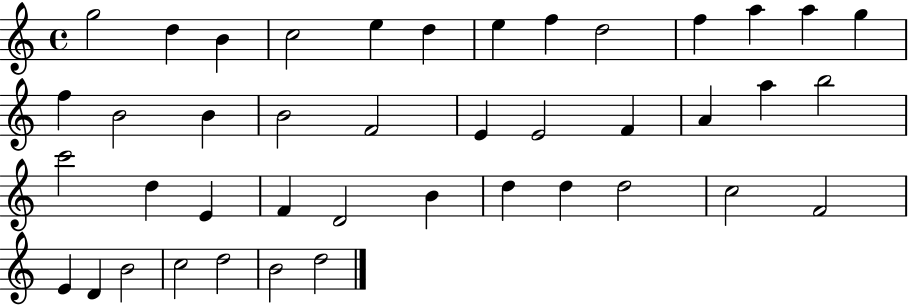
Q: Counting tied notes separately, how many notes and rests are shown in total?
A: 42